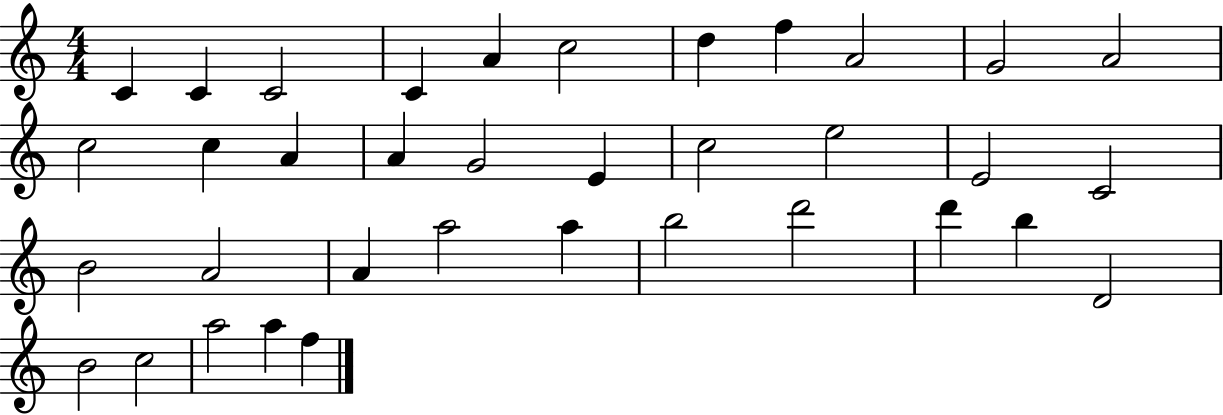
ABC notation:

X:1
T:
M:4/4
L:1/8
K:C
C2 C2 C4 | C2 A2 c4 | d2 f2 A4 | G4 A4 |
c4 c2 A2 | A2 G4 E2 | c4 e4 | E4 C4 |
B4 A4 | A2 a4 a2 | b4 d'4 | d'2 b2 D4 |
B4 c4 | a4 a2 f2 |]